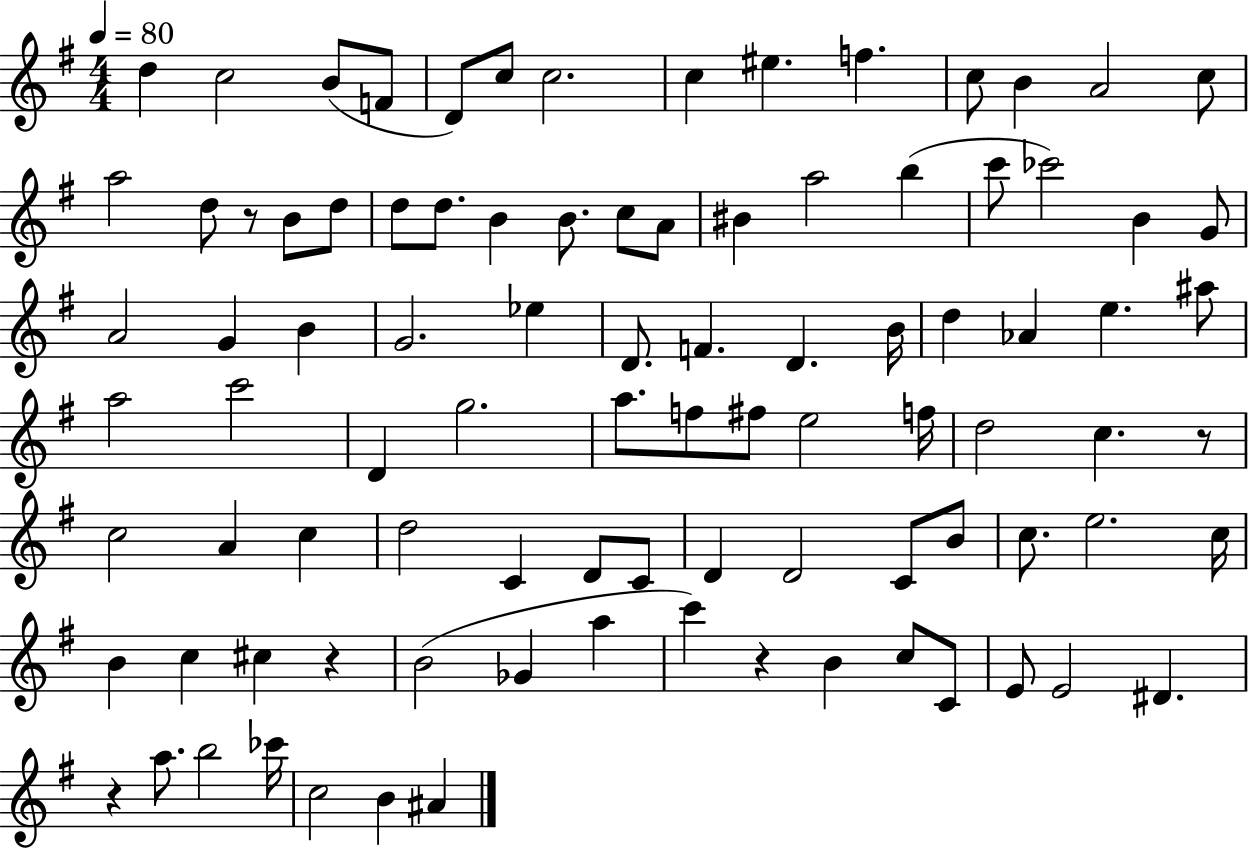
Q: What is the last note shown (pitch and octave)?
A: A#4